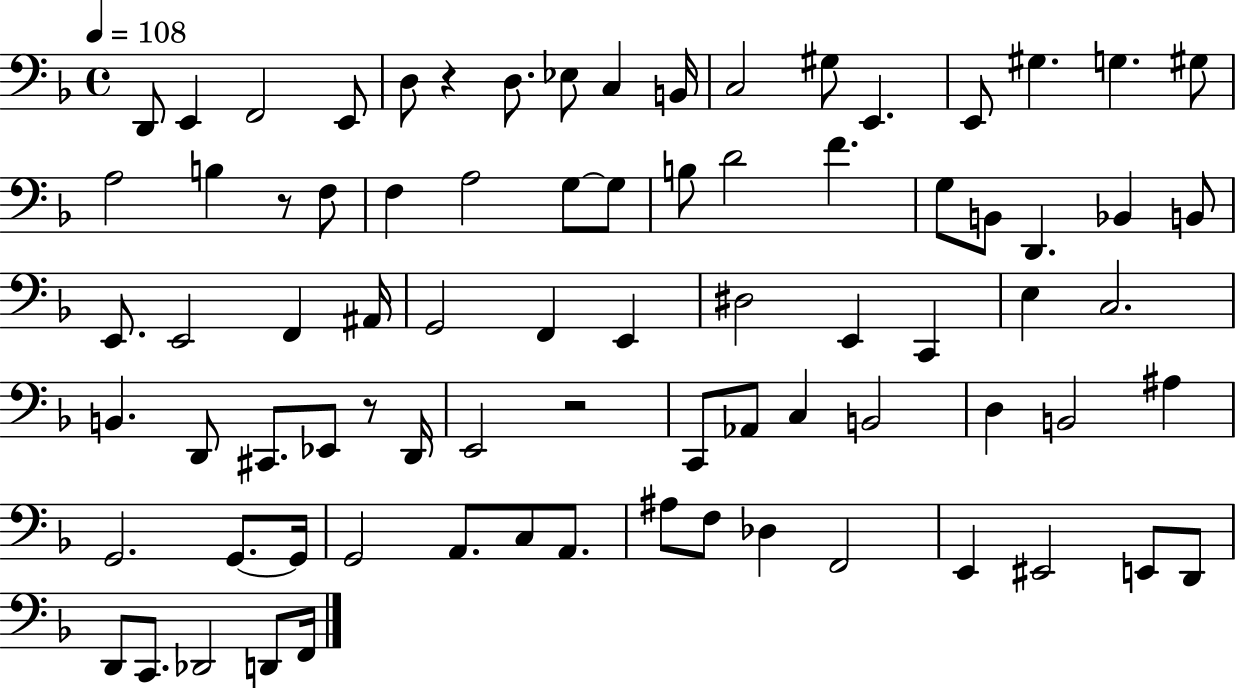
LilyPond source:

{
  \clef bass
  \time 4/4
  \defaultTimeSignature
  \key f \major
  \tempo 4 = 108
  d,8 e,4 f,2 e,8 | d8 r4 d8. ees8 c4 b,16 | c2 gis8 e,4. | e,8 gis4. g4. gis8 | \break a2 b4 r8 f8 | f4 a2 g8~ g8 | b8 d'2 f'4. | g8 b,8 d,4. bes,4 b,8 | \break e,8. e,2 f,4 ais,16 | g,2 f,4 e,4 | dis2 e,4 c,4 | e4 c2. | \break b,4. d,8 cis,8. ees,8 r8 d,16 | e,2 r2 | c,8 aes,8 c4 b,2 | d4 b,2 ais4 | \break g,2. g,8.~ g,16 | g,2 a,8. c8 a,8. | ais8 f8 des4 f,2 | e,4 eis,2 e,8 d,8 | \break d,8 c,8. des,2 d,8 f,16 | \bar "|."
}